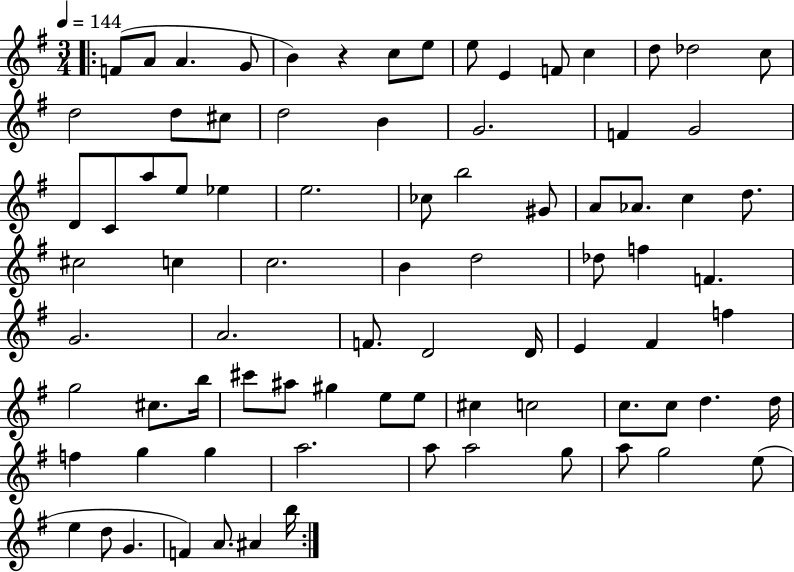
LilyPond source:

{
  \clef treble
  \numericTimeSignature
  \time 3/4
  \key g \major
  \tempo 4 = 144
  \repeat volta 2 { \bar ".|:" f'8( a'8 a'4. g'8 | b'4) r4 c''8 e''8 | e''8 e'4 f'8 c''4 | d''8 des''2 c''8 | \break d''2 d''8 cis''8 | d''2 b'4 | g'2. | f'4 g'2 | \break d'8 c'8 a''8 e''8 ees''4 | e''2. | ces''8 b''2 gis'8 | a'8 aes'8. c''4 d''8. | \break cis''2 c''4 | c''2. | b'4 d''2 | des''8 f''4 f'4. | \break g'2. | a'2. | f'8. d'2 d'16 | e'4 fis'4 f''4 | \break g''2 cis''8. b''16 | cis'''8 ais''8 gis''4 e''8 e''8 | cis''4 c''2 | c''8. c''8 d''4. d''16 | \break f''4 g''4 g''4 | a''2. | a''8 a''2 g''8 | a''8 g''2 e''8( | \break e''4 d''8 g'4. | f'4) a'8. ais'4 b''16 | }
}